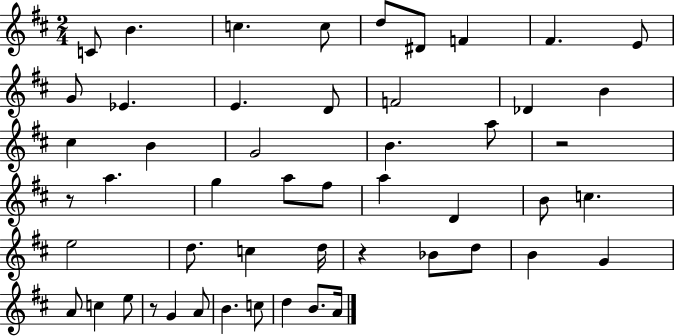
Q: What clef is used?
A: treble